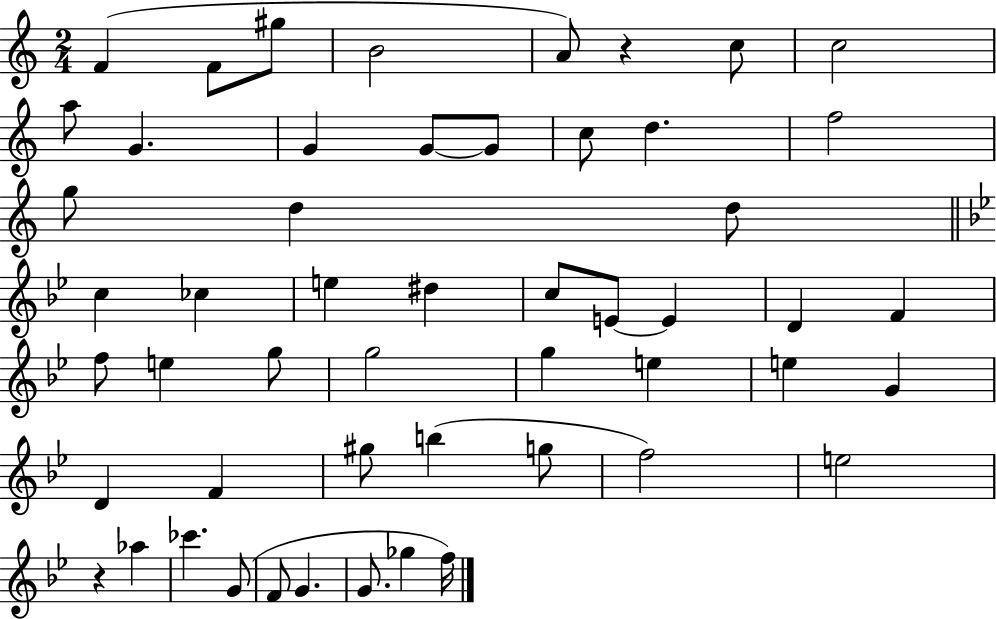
{
  \clef treble
  \numericTimeSignature
  \time 2/4
  \key c \major
  f'4( f'8 gis''8 | b'2 | a'8) r4 c''8 | c''2 | \break a''8 g'4. | g'4 g'8~ g'8 | c''8 d''4. | f''2 | \break g''8 d''4 d''8 | \bar "||" \break \key bes \major c''4 ces''4 | e''4 dis''4 | c''8 e'8~ e'4 | d'4 f'4 | \break f''8 e''4 g''8 | g''2 | g''4 e''4 | e''4 g'4 | \break d'4 f'4 | gis''8 b''4( g''8 | f''2) | e''2 | \break r4 aes''4 | ces'''4. g'8( | f'8 g'4. | g'8. ges''4 f''16) | \break \bar "|."
}